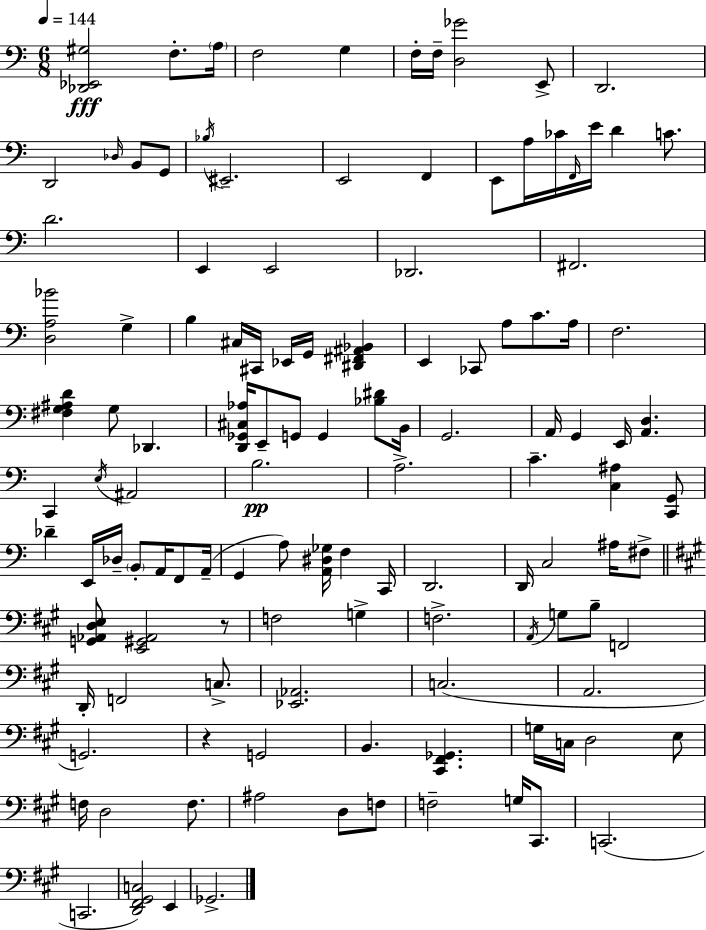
[Db2,Eb2,G#3]/h F3/e. A3/s F3/h G3/q F3/s F3/s [D3,Gb4]/h E2/e D2/h. D2/h {Db3/s} B2/e G2/e {Bb3/s} E#2/h. E2/h F2/q E2/e A3/s Cb4/s {F2/s} E4/s D4/q C4/e. D4/h. E2/q E2/h Db2/h. F#2/h. [D3,A3,Bb4]/h G3/q B3/q C#3/s C#2/s Eb2/s G2/s [D#2,F#2,A#2,Bb2]/q E2/q Cb2/e A3/e C4/e. A3/s F3/h. [F#3,G3,A#3,D4]/q G3/e Db2/q. [D2,Gb2,C#3,Ab3]/s E2/e G2/e G2/q [Bb3,D#4]/e B2/s G2/h. A2/s G2/q E2/s [A2,D3]/q. C2/q {E3/s} A#2/h B3/h. A3/h. C4/q. [C3,A#3]/q [C2,G2]/e Db4/q E2/s Db3/s B2/e A2/s F2/e A2/s G2/q A3/e [A2,D#3,Gb3]/s F3/q C2/s D2/h. D2/s C3/h A#3/s F#3/e [G2,Ab2,D3,E3]/e [E2,G#2,Ab2]/h R/e F3/h G3/q F3/h. {A2/s} G3/e B3/e F2/h D2/s F2/h C3/e. [Eb2,Ab2]/h. C3/h. A2/h. G2/h. R/q G2/h B2/q. [C#2,F#2,Gb2]/q. G3/s C3/s D3/h E3/e F3/s D3/h F3/e. A#3/h D3/e F3/e F3/h G3/s C#2/e. C2/h. C2/h. [D2,F#2,G#2,C3]/h E2/q Gb2/h.